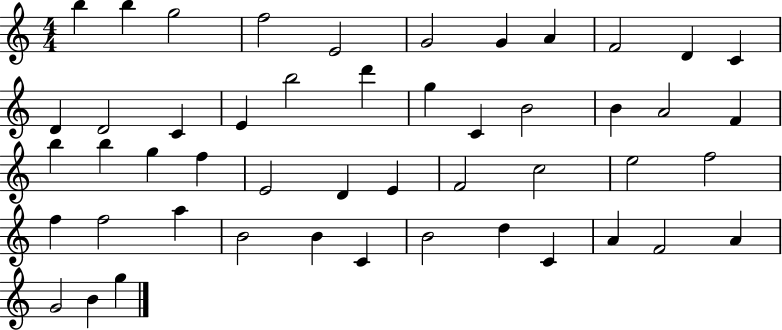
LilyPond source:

{
  \clef treble
  \numericTimeSignature
  \time 4/4
  \key c \major
  b''4 b''4 g''2 | f''2 e'2 | g'2 g'4 a'4 | f'2 d'4 c'4 | \break d'4 d'2 c'4 | e'4 b''2 d'''4 | g''4 c'4 b'2 | b'4 a'2 f'4 | \break b''4 b''4 g''4 f''4 | e'2 d'4 e'4 | f'2 c''2 | e''2 f''2 | \break f''4 f''2 a''4 | b'2 b'4 c'4 | b'2 d''4 c'4 | a'4 f'2 a'4 | \break g'2 b'4 g''4 | \bar "|."
}